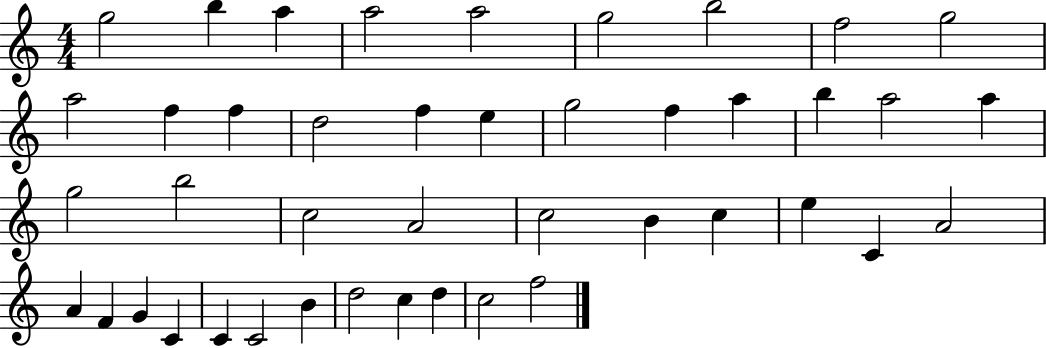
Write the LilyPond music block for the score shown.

{
  \clef treble
  \numericTimeSignature
  \time 4/4
  \key c \major
  g''2 b''4 a''4 | a''2 a''2 | g''2 b''2 | f''2 g''2 | \break a''2 f''4 f''4 | d''2 f''4 e''4 | g''2 f''4 a''4 | b''4 a''2 a''4 | \break g''2 b''2 | c''2 a'2 | c''2 b'4 c''4 | e''4 c'4 a'2 | \break a'4 f'4 g'4 c'4 | c'4 c'2 b'4 | d''2 c''4 d''4 | c''2 f''2 | \break \bar "|."
}